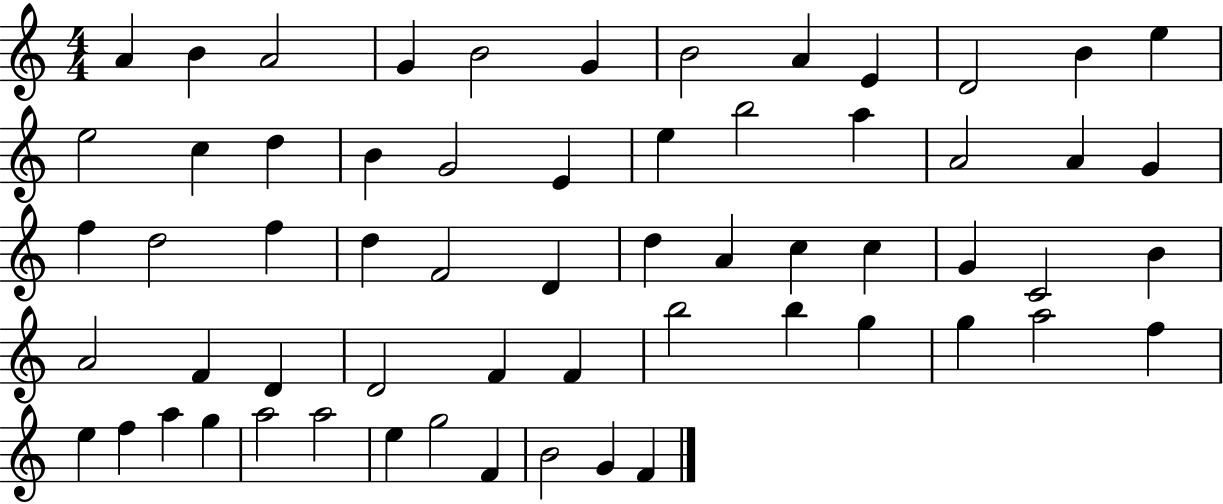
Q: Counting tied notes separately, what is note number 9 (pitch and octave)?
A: E4